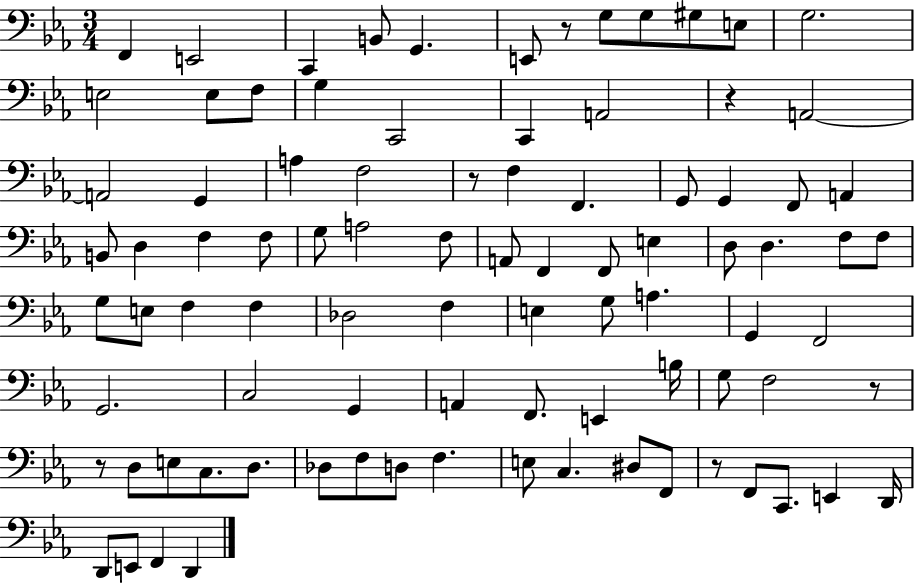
X:1
T:
M:3/4
L:1/8
K:Eb clef=bass
F,,2 =E,,4 | C,,2 =B,, G,,3 | =E,, z G, G, ^G, =E, | G,6 |
=E,4 =E, F, | G,2 C,,4 | C,,2 =A,,4 | z2 =A,,4- |
=A,,4 G,,2 | =A,2 F,4 | z F,2 F,,3 | G,, G,,2 F,, =A,,2 |
=B,, D,2 F,2 F, | G, =A,4 F, | =A,, F,,2 F,, =E,2 | D, D,3 F, F, |
G, =E, F,2 F,2 | _D,4 F,2 | =E,2 G, =A,3 | G,,2 F,,4 |
G,,6 | C,4 G,,2 | =A,,2 F,,3/2 =E,,2 =B,/2 | G, F,4 z |
z D, =E, C,3/2 D,3/2 | _D, F, =D, F,3 | =E, C,3 ^D, F,, | z F,, C,,3/2 =E,,2 D,,/2 |
D,, =E,, F,,2 D,,2 |]